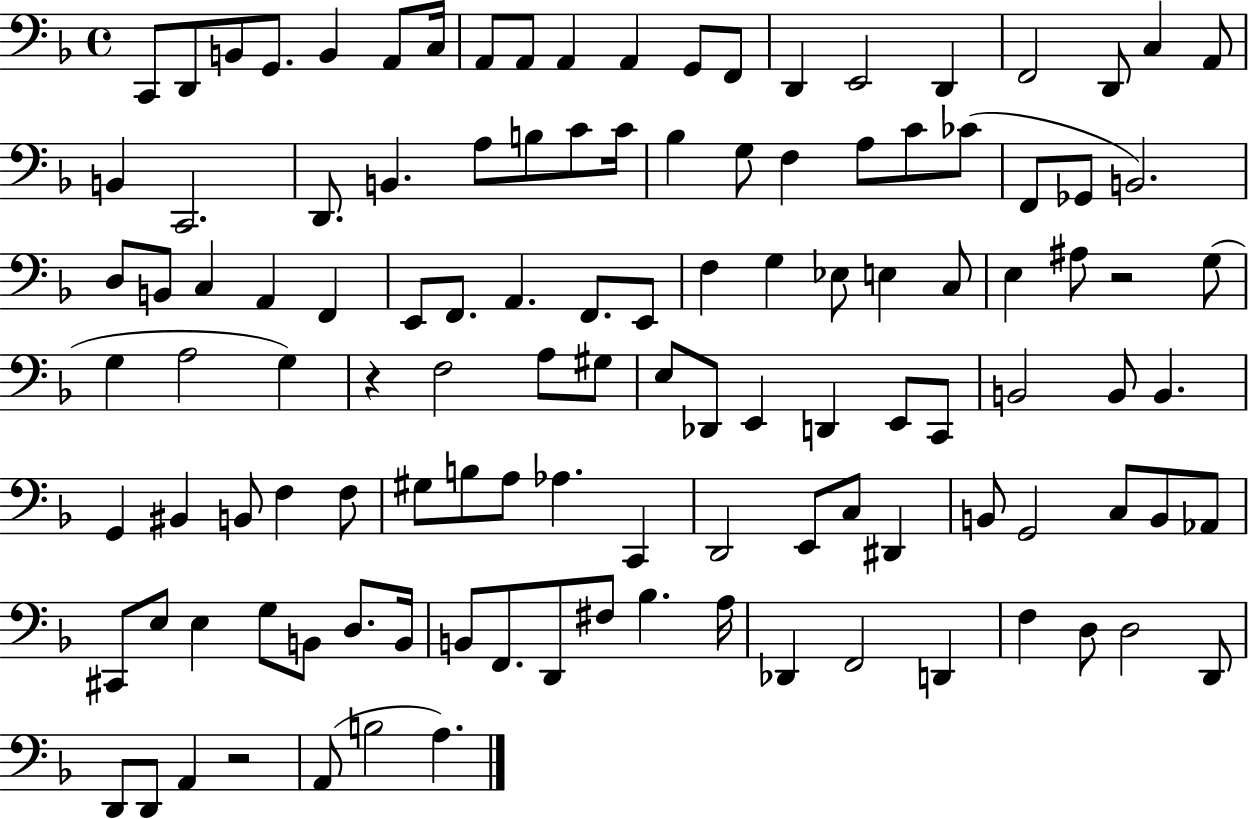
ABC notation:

X:1
T:
M:C
L:1/8
K:F clef=bass
C,, D,, =B,, G,,3/2 =B,,2 A,, C,/2 | A,, A,, A,,2 A,,2 G,, F,, | D,,2 E,,4 D,,2 | F,,4 D,, C,2 A,, |
=B,,2 C,,6 | D,,3/2 =B,,3 A, =B, C C/2 | B,2 G, F,2 A, C (_C | F,, _G,, =B,,6) |
D, =B,, C,2 A,,2 F,,2 | E,, F,,3/2 A,,3 F,,3/2 E,, | F,2 G,2 _E, =E,2 C, | E,2 ^A, z4 (G, |
G,2 A,4 G,2) | z2 F,4 A, ^G, | E, _D,, E,,2 =D,,2 E,, C,, | =B,,4 =B,, =B,,3 |
G,,2 ^B,,2 =B,, F,2 F, | ^G, =B, A, _A,3 C,,2 | D,,4 E,, C, ^D,,2 | =B,, G,,4 C, =B,, _A,, |
^C,, E, E,2 G, =B,, D,3/2 =B,,/2 | =B,, F,,3/2 D,, ^F, _B,3 A,/2 | _D,,2 F,,4 =D,,2 | F,2 D, D,4 D,, |
D,, D,, A,,2 z4 | (A,, =B,4 A,3) |]